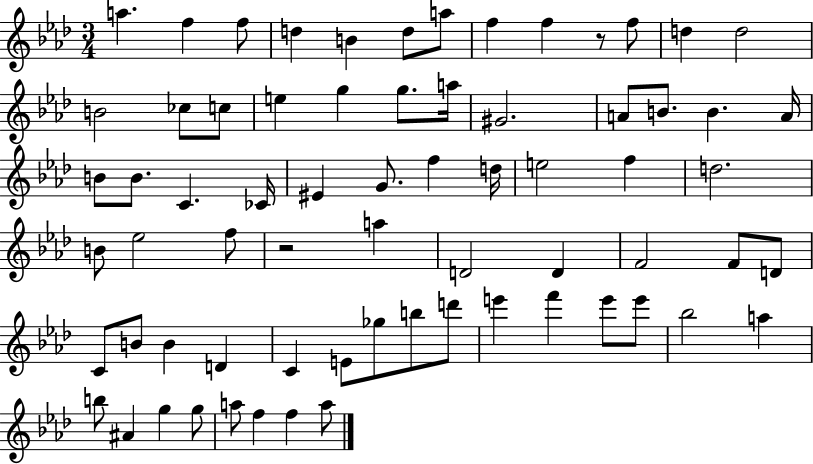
X:1
T:
M:3/4
L:1/8
K:Ab
=a3 f2 f | =d2 =B2 =d =a | f2 f2 z f | =d2 =d4 |
=B4 _c =c | =e2 g2 g3/2 =a/2 | ^G6 | =A =B3/2 =B3 =A/2 |
=B =B3/2 C3 _C/2 | ^E2 G3/2 f2 =d/2 | =e4 f2 | =d6 |
=B e4 f | z4 =a2 | =D4 =D2 | F4 F =D |
C =B =B2 =D2 | C2 =E _g =b =d' | =e'2 f'2 =e' =e' | b4 =a2 |
=b ^A2 g2 g | =a f2 f2 =a |]